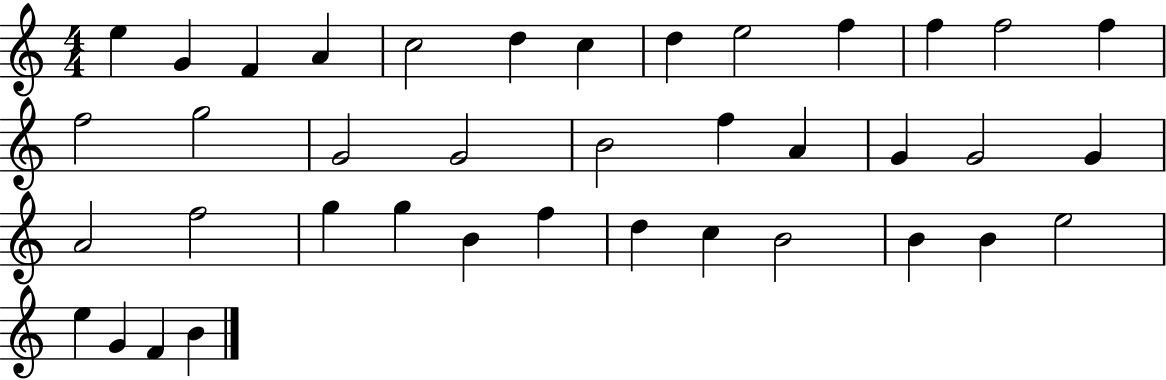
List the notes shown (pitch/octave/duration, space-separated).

E5/q G4/q F4/q A4/q C5/h D5/q C5/q D5/q E5/h F5/q F5/q F5/h F5/q F5/h G5/h G4/h G4/h B4/h F5/q A4/q G4/q G4/h G4/q A4/h F5/h G5/q G5/q B4/q F5/q D5/q C5/q B4/h B4/q B4/q E5/h E5/q G4/q F4/q B4/q